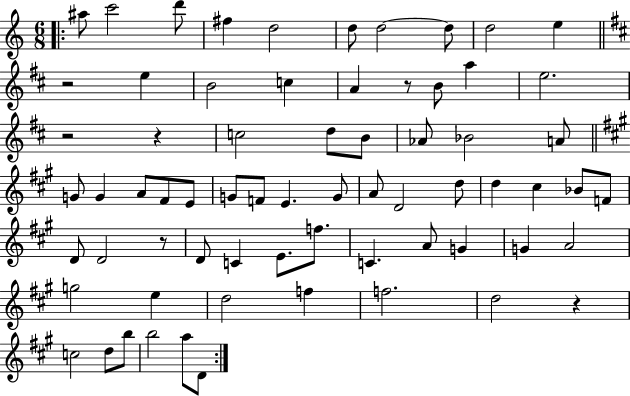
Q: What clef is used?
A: treble